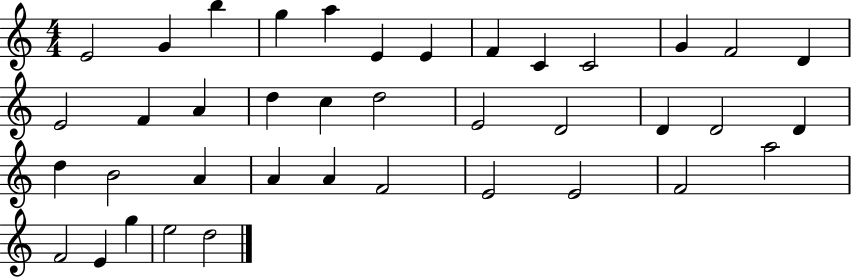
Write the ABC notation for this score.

X:1
T:
M:4/4
L:1/8
K:C
E4 G2 b2 | g2 a2 E2 E2 | F2 C2 C4 | G2 F4 D2 |
E4 F2 A2 | d2 c2 d4 | E4 D4 | D2 D4 D2 |
d2 B4 A2 | A2 A2 F4 | E4 E4 | F4 a4 |
F4 E2 g2 | e4 d4 |]